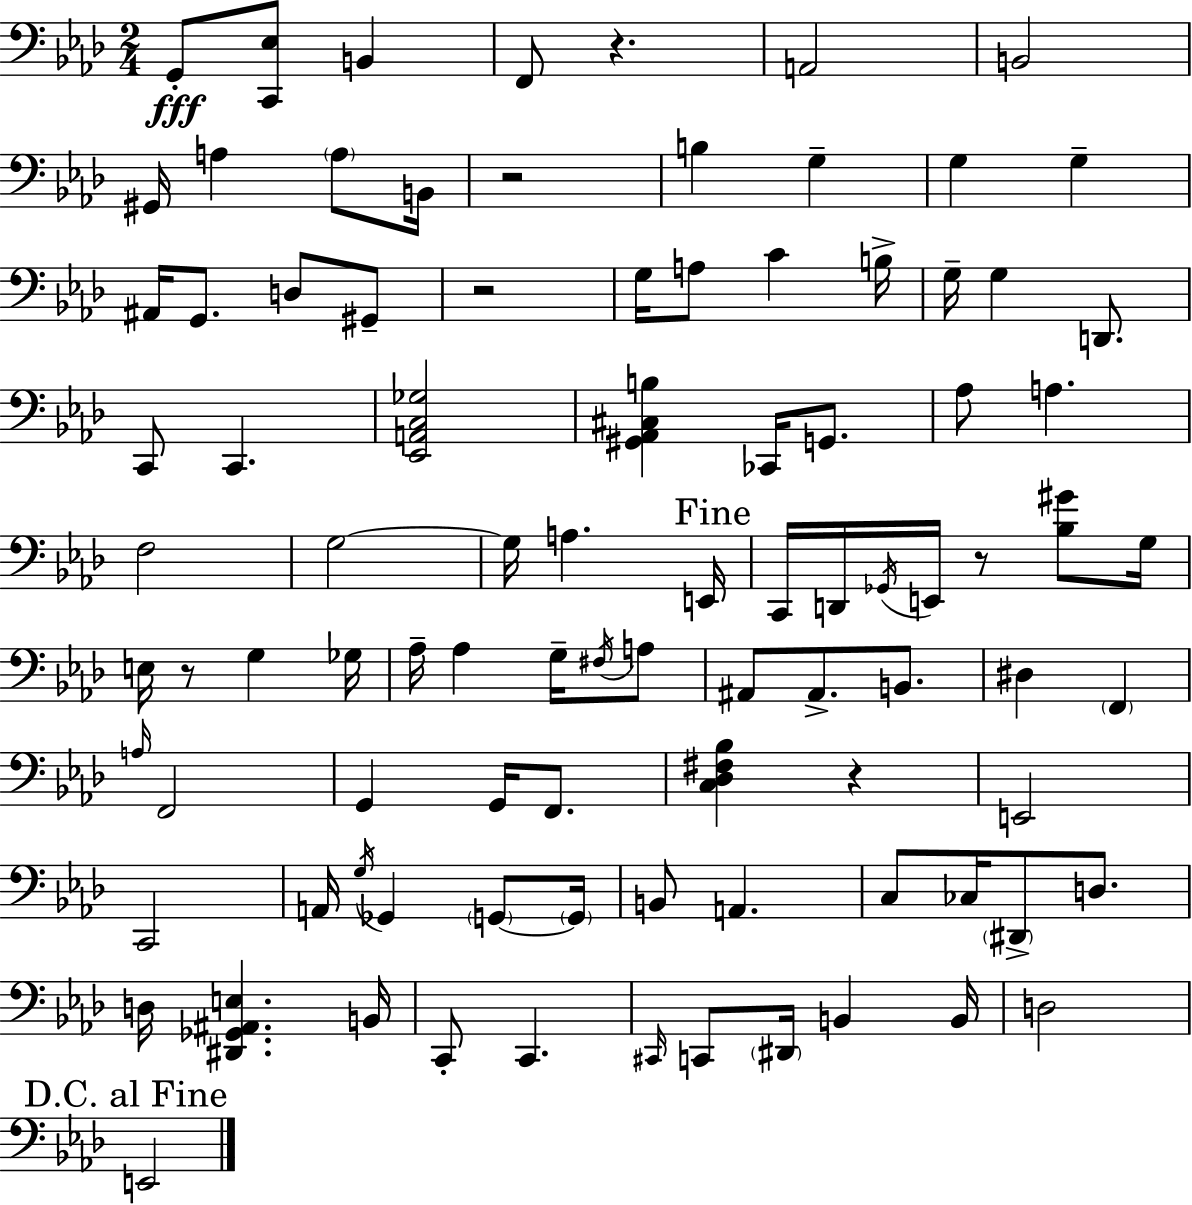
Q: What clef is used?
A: bass